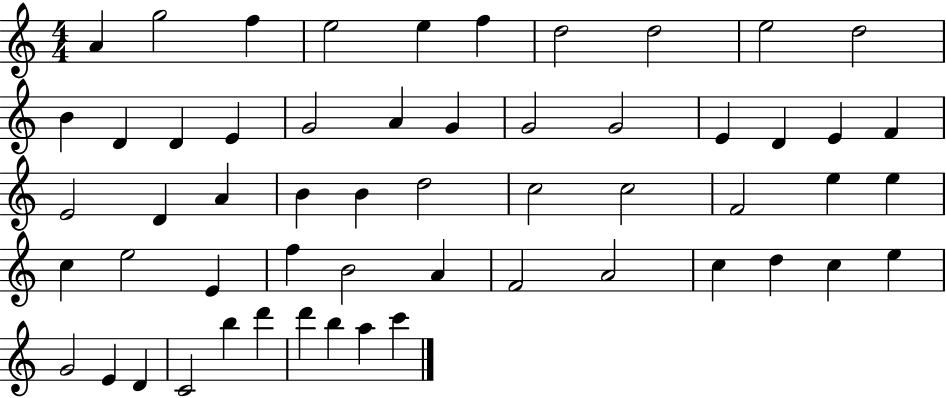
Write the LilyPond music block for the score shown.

{
  \clef treble
  \numericTimeSignature
  \time 4/4
  \key c \major
  a'4 g''2 f''4 | e''2 e''4 f''4 | d''2 d''2 | e''2 d''2 | \break b'4 d'4 d'4 e'4 | g'2 a'4 g'4 | g'2 g'2 | e'4 d'4 e'4 f'4 | \break e'2 d'4 a'4 | b'4 b'4 d''2 | c''2 c''2 | f'2 e''4 e''4 | \break c''4 e''2 e'4 | f''4 b'2 a'4 | f'2 a'2 | c''4 d''4 c''4 e''4 | \break g'2 e'4 d'4 | c'2 b''4 d'''4 | d'''4 b''4 a''4 c'''4 | \bar "|."
}